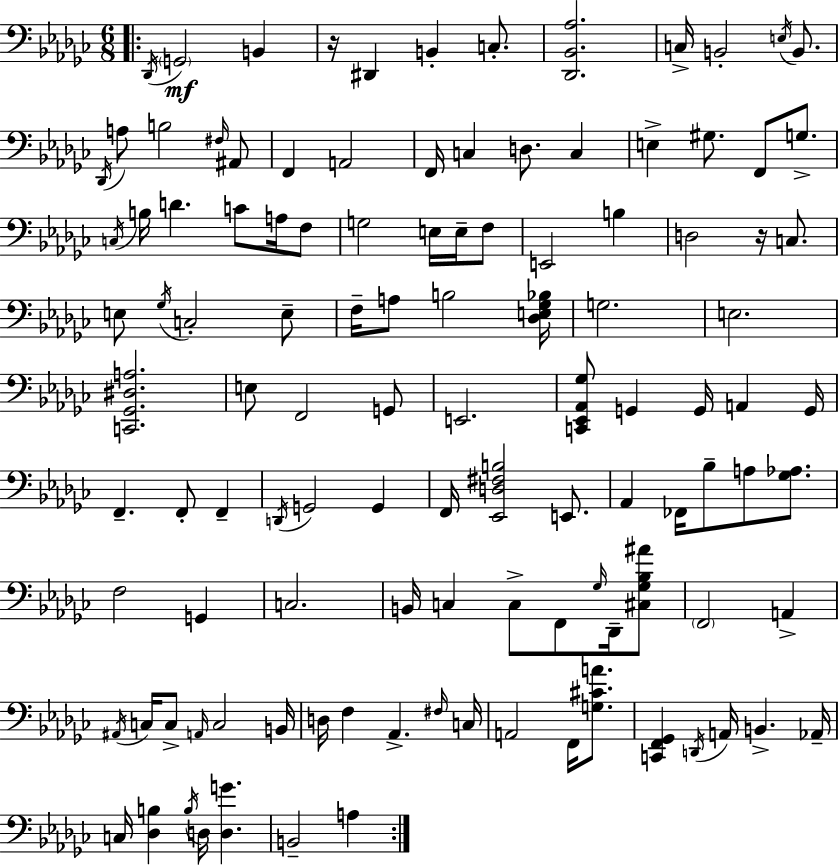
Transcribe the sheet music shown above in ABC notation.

X:1
T:
M:6/8
L:1/8
K:Ebm clef=bass
|: {/D,,/2} !mf!=G,,4 =B,,2 | z/2 ^D,,2 .=B,,2 .=C,3/2 | [D,,B,,A,]6 | !accent!=C,/2 .=B,,4 {/=E,/2} =B,,3/2 |
{/D,,/2} =A, =B,4 {^F,/2} ^A,, | F,,2 =A,,4 | F,,/2 =C,2 =D,3/2 =C,2 | !accent!=E,2 ^G,3/2 F,, !accent!=G,3/2 |
{/=C,/2} =B,/2 =D3 =C =A,/2 F, | =G,4 =E,/2 !tenuto!=E,/2 F, | =E,,4 =B,2 | =D,4 z/2 =C,3/2 |
=E, {/G,/2} .=C,4 !tenuto!=E, | !tenuto!F,/2 =A, =B,4 [D,=E,G,_B,]/2 | =G,6 | =E,6 |
[=C,,G,,^D,=A,]6 | =E, F,,4 =G,, | =E,,6 | [=C,,E,,A,,G,] =G,,2 =G,,/2 =A,,2 =G,,/2 |
!tenuto!F,,3 .F,, !tenuto!F,,2 | {/=D,,/2} =G,,4 =G,,2 | F,,/2 [E,,=D,^F,=B,]4 =E,,3/2 | A,,2 _F,,/2 !tenuto!B, =A, [G,_A,]3/2 |
F,4 =G,,2 | =C,6 | =B,,/2 =C,2 !accent!=C, F,, {G,/2} !tenuto!D,,/2 [^C,G,_B,^A] | F,,4 !accent!=A,,2 |
{/^A,,/2} =C,/2 !accent!=C, {=A,,/2} =C,4 =B,,/2 | =D,/2 F,2 !accent!A,,3 {^F,/2} =C,/2 | =A,,4 F,,/2 [=G,^C=A]3/2 | [=C,,F,,G,,]2 {/=D,,/2} =A,,/2 !accent!=B,,3 !tenuto!_A,,/2 |
=C,/2 [D,=B,]2 {/=B,/2} =D,/2 [=D,=G]3 | !tenuto!=B,,4 =A,2 :|